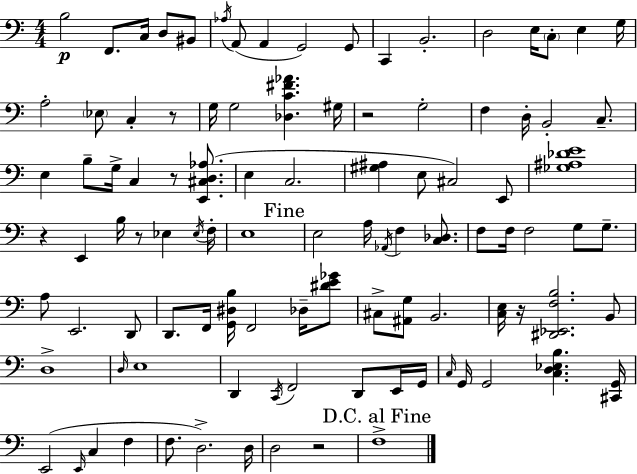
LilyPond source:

{
  \clef bass
  \numericTimeSignature
  \time 4/4
  \key a \minor
  b2\p f,8. c16 d8 bis,8 | \acciaccatura { aes16 } a,8( a,4 g,2) g,8 | c,4 b,2.-. | d2 e16 \parenthesize c8-. e4 g16 | \break a2-. \parenthesize ees8 c4-. r8 | g16 g2 <des c' fis' aes'>4. gis16 | r2 g2-. | f4 d16-. b,2-. c8.-- | \break e4 b8-- g16-> c4 r8 <e, cis d aes>8.( | e4 c2. | <gis ais>4 e8 cis2) e,8 | <ges ais des' e'>1 | \break r4 e,4 b16 r8 ees4 \acciaccatura { ees16 } f16-. | e1 | \once \override Score.RehearsalMark.break-visibility = #begin-of-line-invisible \once \override Score.RehearsalMark.self-alignment-X = #RIGHT \mark "Fine" e2 a16 \acciaccatura { aes,16 } f4 <c des>8. | f8 f16 f2 g8 g8.-- | \break a8 e,2. d,8 | d,8. f,16 <g, dis b>16 f,2 des16-- <dis' e' ges'>8 | cis8-> <ais, g>8 b,2. | <c e>16 r16 <dis, ees, f b>2. b,8 | \break d1-> | \grace { d16 } e1 | d,4 \acciaccatura { c,16 } f,2 d,8 e,16 g,16 | \grace { c16 } g,16 g,2 <c d ees b>4. <cis, g,>16 | \break e,2( \grace { e,16 } c4 f4 | f8. d2.->) d16 | d2 r2 | f1-> | \break \once \override Score.RehearsalMark.break-visibility = #begin-of-line-invisible \once \override Score.RehearsalMark.self-alignment-X = #RIGHT \mark "D.C. al Fine" \bar "|."
}